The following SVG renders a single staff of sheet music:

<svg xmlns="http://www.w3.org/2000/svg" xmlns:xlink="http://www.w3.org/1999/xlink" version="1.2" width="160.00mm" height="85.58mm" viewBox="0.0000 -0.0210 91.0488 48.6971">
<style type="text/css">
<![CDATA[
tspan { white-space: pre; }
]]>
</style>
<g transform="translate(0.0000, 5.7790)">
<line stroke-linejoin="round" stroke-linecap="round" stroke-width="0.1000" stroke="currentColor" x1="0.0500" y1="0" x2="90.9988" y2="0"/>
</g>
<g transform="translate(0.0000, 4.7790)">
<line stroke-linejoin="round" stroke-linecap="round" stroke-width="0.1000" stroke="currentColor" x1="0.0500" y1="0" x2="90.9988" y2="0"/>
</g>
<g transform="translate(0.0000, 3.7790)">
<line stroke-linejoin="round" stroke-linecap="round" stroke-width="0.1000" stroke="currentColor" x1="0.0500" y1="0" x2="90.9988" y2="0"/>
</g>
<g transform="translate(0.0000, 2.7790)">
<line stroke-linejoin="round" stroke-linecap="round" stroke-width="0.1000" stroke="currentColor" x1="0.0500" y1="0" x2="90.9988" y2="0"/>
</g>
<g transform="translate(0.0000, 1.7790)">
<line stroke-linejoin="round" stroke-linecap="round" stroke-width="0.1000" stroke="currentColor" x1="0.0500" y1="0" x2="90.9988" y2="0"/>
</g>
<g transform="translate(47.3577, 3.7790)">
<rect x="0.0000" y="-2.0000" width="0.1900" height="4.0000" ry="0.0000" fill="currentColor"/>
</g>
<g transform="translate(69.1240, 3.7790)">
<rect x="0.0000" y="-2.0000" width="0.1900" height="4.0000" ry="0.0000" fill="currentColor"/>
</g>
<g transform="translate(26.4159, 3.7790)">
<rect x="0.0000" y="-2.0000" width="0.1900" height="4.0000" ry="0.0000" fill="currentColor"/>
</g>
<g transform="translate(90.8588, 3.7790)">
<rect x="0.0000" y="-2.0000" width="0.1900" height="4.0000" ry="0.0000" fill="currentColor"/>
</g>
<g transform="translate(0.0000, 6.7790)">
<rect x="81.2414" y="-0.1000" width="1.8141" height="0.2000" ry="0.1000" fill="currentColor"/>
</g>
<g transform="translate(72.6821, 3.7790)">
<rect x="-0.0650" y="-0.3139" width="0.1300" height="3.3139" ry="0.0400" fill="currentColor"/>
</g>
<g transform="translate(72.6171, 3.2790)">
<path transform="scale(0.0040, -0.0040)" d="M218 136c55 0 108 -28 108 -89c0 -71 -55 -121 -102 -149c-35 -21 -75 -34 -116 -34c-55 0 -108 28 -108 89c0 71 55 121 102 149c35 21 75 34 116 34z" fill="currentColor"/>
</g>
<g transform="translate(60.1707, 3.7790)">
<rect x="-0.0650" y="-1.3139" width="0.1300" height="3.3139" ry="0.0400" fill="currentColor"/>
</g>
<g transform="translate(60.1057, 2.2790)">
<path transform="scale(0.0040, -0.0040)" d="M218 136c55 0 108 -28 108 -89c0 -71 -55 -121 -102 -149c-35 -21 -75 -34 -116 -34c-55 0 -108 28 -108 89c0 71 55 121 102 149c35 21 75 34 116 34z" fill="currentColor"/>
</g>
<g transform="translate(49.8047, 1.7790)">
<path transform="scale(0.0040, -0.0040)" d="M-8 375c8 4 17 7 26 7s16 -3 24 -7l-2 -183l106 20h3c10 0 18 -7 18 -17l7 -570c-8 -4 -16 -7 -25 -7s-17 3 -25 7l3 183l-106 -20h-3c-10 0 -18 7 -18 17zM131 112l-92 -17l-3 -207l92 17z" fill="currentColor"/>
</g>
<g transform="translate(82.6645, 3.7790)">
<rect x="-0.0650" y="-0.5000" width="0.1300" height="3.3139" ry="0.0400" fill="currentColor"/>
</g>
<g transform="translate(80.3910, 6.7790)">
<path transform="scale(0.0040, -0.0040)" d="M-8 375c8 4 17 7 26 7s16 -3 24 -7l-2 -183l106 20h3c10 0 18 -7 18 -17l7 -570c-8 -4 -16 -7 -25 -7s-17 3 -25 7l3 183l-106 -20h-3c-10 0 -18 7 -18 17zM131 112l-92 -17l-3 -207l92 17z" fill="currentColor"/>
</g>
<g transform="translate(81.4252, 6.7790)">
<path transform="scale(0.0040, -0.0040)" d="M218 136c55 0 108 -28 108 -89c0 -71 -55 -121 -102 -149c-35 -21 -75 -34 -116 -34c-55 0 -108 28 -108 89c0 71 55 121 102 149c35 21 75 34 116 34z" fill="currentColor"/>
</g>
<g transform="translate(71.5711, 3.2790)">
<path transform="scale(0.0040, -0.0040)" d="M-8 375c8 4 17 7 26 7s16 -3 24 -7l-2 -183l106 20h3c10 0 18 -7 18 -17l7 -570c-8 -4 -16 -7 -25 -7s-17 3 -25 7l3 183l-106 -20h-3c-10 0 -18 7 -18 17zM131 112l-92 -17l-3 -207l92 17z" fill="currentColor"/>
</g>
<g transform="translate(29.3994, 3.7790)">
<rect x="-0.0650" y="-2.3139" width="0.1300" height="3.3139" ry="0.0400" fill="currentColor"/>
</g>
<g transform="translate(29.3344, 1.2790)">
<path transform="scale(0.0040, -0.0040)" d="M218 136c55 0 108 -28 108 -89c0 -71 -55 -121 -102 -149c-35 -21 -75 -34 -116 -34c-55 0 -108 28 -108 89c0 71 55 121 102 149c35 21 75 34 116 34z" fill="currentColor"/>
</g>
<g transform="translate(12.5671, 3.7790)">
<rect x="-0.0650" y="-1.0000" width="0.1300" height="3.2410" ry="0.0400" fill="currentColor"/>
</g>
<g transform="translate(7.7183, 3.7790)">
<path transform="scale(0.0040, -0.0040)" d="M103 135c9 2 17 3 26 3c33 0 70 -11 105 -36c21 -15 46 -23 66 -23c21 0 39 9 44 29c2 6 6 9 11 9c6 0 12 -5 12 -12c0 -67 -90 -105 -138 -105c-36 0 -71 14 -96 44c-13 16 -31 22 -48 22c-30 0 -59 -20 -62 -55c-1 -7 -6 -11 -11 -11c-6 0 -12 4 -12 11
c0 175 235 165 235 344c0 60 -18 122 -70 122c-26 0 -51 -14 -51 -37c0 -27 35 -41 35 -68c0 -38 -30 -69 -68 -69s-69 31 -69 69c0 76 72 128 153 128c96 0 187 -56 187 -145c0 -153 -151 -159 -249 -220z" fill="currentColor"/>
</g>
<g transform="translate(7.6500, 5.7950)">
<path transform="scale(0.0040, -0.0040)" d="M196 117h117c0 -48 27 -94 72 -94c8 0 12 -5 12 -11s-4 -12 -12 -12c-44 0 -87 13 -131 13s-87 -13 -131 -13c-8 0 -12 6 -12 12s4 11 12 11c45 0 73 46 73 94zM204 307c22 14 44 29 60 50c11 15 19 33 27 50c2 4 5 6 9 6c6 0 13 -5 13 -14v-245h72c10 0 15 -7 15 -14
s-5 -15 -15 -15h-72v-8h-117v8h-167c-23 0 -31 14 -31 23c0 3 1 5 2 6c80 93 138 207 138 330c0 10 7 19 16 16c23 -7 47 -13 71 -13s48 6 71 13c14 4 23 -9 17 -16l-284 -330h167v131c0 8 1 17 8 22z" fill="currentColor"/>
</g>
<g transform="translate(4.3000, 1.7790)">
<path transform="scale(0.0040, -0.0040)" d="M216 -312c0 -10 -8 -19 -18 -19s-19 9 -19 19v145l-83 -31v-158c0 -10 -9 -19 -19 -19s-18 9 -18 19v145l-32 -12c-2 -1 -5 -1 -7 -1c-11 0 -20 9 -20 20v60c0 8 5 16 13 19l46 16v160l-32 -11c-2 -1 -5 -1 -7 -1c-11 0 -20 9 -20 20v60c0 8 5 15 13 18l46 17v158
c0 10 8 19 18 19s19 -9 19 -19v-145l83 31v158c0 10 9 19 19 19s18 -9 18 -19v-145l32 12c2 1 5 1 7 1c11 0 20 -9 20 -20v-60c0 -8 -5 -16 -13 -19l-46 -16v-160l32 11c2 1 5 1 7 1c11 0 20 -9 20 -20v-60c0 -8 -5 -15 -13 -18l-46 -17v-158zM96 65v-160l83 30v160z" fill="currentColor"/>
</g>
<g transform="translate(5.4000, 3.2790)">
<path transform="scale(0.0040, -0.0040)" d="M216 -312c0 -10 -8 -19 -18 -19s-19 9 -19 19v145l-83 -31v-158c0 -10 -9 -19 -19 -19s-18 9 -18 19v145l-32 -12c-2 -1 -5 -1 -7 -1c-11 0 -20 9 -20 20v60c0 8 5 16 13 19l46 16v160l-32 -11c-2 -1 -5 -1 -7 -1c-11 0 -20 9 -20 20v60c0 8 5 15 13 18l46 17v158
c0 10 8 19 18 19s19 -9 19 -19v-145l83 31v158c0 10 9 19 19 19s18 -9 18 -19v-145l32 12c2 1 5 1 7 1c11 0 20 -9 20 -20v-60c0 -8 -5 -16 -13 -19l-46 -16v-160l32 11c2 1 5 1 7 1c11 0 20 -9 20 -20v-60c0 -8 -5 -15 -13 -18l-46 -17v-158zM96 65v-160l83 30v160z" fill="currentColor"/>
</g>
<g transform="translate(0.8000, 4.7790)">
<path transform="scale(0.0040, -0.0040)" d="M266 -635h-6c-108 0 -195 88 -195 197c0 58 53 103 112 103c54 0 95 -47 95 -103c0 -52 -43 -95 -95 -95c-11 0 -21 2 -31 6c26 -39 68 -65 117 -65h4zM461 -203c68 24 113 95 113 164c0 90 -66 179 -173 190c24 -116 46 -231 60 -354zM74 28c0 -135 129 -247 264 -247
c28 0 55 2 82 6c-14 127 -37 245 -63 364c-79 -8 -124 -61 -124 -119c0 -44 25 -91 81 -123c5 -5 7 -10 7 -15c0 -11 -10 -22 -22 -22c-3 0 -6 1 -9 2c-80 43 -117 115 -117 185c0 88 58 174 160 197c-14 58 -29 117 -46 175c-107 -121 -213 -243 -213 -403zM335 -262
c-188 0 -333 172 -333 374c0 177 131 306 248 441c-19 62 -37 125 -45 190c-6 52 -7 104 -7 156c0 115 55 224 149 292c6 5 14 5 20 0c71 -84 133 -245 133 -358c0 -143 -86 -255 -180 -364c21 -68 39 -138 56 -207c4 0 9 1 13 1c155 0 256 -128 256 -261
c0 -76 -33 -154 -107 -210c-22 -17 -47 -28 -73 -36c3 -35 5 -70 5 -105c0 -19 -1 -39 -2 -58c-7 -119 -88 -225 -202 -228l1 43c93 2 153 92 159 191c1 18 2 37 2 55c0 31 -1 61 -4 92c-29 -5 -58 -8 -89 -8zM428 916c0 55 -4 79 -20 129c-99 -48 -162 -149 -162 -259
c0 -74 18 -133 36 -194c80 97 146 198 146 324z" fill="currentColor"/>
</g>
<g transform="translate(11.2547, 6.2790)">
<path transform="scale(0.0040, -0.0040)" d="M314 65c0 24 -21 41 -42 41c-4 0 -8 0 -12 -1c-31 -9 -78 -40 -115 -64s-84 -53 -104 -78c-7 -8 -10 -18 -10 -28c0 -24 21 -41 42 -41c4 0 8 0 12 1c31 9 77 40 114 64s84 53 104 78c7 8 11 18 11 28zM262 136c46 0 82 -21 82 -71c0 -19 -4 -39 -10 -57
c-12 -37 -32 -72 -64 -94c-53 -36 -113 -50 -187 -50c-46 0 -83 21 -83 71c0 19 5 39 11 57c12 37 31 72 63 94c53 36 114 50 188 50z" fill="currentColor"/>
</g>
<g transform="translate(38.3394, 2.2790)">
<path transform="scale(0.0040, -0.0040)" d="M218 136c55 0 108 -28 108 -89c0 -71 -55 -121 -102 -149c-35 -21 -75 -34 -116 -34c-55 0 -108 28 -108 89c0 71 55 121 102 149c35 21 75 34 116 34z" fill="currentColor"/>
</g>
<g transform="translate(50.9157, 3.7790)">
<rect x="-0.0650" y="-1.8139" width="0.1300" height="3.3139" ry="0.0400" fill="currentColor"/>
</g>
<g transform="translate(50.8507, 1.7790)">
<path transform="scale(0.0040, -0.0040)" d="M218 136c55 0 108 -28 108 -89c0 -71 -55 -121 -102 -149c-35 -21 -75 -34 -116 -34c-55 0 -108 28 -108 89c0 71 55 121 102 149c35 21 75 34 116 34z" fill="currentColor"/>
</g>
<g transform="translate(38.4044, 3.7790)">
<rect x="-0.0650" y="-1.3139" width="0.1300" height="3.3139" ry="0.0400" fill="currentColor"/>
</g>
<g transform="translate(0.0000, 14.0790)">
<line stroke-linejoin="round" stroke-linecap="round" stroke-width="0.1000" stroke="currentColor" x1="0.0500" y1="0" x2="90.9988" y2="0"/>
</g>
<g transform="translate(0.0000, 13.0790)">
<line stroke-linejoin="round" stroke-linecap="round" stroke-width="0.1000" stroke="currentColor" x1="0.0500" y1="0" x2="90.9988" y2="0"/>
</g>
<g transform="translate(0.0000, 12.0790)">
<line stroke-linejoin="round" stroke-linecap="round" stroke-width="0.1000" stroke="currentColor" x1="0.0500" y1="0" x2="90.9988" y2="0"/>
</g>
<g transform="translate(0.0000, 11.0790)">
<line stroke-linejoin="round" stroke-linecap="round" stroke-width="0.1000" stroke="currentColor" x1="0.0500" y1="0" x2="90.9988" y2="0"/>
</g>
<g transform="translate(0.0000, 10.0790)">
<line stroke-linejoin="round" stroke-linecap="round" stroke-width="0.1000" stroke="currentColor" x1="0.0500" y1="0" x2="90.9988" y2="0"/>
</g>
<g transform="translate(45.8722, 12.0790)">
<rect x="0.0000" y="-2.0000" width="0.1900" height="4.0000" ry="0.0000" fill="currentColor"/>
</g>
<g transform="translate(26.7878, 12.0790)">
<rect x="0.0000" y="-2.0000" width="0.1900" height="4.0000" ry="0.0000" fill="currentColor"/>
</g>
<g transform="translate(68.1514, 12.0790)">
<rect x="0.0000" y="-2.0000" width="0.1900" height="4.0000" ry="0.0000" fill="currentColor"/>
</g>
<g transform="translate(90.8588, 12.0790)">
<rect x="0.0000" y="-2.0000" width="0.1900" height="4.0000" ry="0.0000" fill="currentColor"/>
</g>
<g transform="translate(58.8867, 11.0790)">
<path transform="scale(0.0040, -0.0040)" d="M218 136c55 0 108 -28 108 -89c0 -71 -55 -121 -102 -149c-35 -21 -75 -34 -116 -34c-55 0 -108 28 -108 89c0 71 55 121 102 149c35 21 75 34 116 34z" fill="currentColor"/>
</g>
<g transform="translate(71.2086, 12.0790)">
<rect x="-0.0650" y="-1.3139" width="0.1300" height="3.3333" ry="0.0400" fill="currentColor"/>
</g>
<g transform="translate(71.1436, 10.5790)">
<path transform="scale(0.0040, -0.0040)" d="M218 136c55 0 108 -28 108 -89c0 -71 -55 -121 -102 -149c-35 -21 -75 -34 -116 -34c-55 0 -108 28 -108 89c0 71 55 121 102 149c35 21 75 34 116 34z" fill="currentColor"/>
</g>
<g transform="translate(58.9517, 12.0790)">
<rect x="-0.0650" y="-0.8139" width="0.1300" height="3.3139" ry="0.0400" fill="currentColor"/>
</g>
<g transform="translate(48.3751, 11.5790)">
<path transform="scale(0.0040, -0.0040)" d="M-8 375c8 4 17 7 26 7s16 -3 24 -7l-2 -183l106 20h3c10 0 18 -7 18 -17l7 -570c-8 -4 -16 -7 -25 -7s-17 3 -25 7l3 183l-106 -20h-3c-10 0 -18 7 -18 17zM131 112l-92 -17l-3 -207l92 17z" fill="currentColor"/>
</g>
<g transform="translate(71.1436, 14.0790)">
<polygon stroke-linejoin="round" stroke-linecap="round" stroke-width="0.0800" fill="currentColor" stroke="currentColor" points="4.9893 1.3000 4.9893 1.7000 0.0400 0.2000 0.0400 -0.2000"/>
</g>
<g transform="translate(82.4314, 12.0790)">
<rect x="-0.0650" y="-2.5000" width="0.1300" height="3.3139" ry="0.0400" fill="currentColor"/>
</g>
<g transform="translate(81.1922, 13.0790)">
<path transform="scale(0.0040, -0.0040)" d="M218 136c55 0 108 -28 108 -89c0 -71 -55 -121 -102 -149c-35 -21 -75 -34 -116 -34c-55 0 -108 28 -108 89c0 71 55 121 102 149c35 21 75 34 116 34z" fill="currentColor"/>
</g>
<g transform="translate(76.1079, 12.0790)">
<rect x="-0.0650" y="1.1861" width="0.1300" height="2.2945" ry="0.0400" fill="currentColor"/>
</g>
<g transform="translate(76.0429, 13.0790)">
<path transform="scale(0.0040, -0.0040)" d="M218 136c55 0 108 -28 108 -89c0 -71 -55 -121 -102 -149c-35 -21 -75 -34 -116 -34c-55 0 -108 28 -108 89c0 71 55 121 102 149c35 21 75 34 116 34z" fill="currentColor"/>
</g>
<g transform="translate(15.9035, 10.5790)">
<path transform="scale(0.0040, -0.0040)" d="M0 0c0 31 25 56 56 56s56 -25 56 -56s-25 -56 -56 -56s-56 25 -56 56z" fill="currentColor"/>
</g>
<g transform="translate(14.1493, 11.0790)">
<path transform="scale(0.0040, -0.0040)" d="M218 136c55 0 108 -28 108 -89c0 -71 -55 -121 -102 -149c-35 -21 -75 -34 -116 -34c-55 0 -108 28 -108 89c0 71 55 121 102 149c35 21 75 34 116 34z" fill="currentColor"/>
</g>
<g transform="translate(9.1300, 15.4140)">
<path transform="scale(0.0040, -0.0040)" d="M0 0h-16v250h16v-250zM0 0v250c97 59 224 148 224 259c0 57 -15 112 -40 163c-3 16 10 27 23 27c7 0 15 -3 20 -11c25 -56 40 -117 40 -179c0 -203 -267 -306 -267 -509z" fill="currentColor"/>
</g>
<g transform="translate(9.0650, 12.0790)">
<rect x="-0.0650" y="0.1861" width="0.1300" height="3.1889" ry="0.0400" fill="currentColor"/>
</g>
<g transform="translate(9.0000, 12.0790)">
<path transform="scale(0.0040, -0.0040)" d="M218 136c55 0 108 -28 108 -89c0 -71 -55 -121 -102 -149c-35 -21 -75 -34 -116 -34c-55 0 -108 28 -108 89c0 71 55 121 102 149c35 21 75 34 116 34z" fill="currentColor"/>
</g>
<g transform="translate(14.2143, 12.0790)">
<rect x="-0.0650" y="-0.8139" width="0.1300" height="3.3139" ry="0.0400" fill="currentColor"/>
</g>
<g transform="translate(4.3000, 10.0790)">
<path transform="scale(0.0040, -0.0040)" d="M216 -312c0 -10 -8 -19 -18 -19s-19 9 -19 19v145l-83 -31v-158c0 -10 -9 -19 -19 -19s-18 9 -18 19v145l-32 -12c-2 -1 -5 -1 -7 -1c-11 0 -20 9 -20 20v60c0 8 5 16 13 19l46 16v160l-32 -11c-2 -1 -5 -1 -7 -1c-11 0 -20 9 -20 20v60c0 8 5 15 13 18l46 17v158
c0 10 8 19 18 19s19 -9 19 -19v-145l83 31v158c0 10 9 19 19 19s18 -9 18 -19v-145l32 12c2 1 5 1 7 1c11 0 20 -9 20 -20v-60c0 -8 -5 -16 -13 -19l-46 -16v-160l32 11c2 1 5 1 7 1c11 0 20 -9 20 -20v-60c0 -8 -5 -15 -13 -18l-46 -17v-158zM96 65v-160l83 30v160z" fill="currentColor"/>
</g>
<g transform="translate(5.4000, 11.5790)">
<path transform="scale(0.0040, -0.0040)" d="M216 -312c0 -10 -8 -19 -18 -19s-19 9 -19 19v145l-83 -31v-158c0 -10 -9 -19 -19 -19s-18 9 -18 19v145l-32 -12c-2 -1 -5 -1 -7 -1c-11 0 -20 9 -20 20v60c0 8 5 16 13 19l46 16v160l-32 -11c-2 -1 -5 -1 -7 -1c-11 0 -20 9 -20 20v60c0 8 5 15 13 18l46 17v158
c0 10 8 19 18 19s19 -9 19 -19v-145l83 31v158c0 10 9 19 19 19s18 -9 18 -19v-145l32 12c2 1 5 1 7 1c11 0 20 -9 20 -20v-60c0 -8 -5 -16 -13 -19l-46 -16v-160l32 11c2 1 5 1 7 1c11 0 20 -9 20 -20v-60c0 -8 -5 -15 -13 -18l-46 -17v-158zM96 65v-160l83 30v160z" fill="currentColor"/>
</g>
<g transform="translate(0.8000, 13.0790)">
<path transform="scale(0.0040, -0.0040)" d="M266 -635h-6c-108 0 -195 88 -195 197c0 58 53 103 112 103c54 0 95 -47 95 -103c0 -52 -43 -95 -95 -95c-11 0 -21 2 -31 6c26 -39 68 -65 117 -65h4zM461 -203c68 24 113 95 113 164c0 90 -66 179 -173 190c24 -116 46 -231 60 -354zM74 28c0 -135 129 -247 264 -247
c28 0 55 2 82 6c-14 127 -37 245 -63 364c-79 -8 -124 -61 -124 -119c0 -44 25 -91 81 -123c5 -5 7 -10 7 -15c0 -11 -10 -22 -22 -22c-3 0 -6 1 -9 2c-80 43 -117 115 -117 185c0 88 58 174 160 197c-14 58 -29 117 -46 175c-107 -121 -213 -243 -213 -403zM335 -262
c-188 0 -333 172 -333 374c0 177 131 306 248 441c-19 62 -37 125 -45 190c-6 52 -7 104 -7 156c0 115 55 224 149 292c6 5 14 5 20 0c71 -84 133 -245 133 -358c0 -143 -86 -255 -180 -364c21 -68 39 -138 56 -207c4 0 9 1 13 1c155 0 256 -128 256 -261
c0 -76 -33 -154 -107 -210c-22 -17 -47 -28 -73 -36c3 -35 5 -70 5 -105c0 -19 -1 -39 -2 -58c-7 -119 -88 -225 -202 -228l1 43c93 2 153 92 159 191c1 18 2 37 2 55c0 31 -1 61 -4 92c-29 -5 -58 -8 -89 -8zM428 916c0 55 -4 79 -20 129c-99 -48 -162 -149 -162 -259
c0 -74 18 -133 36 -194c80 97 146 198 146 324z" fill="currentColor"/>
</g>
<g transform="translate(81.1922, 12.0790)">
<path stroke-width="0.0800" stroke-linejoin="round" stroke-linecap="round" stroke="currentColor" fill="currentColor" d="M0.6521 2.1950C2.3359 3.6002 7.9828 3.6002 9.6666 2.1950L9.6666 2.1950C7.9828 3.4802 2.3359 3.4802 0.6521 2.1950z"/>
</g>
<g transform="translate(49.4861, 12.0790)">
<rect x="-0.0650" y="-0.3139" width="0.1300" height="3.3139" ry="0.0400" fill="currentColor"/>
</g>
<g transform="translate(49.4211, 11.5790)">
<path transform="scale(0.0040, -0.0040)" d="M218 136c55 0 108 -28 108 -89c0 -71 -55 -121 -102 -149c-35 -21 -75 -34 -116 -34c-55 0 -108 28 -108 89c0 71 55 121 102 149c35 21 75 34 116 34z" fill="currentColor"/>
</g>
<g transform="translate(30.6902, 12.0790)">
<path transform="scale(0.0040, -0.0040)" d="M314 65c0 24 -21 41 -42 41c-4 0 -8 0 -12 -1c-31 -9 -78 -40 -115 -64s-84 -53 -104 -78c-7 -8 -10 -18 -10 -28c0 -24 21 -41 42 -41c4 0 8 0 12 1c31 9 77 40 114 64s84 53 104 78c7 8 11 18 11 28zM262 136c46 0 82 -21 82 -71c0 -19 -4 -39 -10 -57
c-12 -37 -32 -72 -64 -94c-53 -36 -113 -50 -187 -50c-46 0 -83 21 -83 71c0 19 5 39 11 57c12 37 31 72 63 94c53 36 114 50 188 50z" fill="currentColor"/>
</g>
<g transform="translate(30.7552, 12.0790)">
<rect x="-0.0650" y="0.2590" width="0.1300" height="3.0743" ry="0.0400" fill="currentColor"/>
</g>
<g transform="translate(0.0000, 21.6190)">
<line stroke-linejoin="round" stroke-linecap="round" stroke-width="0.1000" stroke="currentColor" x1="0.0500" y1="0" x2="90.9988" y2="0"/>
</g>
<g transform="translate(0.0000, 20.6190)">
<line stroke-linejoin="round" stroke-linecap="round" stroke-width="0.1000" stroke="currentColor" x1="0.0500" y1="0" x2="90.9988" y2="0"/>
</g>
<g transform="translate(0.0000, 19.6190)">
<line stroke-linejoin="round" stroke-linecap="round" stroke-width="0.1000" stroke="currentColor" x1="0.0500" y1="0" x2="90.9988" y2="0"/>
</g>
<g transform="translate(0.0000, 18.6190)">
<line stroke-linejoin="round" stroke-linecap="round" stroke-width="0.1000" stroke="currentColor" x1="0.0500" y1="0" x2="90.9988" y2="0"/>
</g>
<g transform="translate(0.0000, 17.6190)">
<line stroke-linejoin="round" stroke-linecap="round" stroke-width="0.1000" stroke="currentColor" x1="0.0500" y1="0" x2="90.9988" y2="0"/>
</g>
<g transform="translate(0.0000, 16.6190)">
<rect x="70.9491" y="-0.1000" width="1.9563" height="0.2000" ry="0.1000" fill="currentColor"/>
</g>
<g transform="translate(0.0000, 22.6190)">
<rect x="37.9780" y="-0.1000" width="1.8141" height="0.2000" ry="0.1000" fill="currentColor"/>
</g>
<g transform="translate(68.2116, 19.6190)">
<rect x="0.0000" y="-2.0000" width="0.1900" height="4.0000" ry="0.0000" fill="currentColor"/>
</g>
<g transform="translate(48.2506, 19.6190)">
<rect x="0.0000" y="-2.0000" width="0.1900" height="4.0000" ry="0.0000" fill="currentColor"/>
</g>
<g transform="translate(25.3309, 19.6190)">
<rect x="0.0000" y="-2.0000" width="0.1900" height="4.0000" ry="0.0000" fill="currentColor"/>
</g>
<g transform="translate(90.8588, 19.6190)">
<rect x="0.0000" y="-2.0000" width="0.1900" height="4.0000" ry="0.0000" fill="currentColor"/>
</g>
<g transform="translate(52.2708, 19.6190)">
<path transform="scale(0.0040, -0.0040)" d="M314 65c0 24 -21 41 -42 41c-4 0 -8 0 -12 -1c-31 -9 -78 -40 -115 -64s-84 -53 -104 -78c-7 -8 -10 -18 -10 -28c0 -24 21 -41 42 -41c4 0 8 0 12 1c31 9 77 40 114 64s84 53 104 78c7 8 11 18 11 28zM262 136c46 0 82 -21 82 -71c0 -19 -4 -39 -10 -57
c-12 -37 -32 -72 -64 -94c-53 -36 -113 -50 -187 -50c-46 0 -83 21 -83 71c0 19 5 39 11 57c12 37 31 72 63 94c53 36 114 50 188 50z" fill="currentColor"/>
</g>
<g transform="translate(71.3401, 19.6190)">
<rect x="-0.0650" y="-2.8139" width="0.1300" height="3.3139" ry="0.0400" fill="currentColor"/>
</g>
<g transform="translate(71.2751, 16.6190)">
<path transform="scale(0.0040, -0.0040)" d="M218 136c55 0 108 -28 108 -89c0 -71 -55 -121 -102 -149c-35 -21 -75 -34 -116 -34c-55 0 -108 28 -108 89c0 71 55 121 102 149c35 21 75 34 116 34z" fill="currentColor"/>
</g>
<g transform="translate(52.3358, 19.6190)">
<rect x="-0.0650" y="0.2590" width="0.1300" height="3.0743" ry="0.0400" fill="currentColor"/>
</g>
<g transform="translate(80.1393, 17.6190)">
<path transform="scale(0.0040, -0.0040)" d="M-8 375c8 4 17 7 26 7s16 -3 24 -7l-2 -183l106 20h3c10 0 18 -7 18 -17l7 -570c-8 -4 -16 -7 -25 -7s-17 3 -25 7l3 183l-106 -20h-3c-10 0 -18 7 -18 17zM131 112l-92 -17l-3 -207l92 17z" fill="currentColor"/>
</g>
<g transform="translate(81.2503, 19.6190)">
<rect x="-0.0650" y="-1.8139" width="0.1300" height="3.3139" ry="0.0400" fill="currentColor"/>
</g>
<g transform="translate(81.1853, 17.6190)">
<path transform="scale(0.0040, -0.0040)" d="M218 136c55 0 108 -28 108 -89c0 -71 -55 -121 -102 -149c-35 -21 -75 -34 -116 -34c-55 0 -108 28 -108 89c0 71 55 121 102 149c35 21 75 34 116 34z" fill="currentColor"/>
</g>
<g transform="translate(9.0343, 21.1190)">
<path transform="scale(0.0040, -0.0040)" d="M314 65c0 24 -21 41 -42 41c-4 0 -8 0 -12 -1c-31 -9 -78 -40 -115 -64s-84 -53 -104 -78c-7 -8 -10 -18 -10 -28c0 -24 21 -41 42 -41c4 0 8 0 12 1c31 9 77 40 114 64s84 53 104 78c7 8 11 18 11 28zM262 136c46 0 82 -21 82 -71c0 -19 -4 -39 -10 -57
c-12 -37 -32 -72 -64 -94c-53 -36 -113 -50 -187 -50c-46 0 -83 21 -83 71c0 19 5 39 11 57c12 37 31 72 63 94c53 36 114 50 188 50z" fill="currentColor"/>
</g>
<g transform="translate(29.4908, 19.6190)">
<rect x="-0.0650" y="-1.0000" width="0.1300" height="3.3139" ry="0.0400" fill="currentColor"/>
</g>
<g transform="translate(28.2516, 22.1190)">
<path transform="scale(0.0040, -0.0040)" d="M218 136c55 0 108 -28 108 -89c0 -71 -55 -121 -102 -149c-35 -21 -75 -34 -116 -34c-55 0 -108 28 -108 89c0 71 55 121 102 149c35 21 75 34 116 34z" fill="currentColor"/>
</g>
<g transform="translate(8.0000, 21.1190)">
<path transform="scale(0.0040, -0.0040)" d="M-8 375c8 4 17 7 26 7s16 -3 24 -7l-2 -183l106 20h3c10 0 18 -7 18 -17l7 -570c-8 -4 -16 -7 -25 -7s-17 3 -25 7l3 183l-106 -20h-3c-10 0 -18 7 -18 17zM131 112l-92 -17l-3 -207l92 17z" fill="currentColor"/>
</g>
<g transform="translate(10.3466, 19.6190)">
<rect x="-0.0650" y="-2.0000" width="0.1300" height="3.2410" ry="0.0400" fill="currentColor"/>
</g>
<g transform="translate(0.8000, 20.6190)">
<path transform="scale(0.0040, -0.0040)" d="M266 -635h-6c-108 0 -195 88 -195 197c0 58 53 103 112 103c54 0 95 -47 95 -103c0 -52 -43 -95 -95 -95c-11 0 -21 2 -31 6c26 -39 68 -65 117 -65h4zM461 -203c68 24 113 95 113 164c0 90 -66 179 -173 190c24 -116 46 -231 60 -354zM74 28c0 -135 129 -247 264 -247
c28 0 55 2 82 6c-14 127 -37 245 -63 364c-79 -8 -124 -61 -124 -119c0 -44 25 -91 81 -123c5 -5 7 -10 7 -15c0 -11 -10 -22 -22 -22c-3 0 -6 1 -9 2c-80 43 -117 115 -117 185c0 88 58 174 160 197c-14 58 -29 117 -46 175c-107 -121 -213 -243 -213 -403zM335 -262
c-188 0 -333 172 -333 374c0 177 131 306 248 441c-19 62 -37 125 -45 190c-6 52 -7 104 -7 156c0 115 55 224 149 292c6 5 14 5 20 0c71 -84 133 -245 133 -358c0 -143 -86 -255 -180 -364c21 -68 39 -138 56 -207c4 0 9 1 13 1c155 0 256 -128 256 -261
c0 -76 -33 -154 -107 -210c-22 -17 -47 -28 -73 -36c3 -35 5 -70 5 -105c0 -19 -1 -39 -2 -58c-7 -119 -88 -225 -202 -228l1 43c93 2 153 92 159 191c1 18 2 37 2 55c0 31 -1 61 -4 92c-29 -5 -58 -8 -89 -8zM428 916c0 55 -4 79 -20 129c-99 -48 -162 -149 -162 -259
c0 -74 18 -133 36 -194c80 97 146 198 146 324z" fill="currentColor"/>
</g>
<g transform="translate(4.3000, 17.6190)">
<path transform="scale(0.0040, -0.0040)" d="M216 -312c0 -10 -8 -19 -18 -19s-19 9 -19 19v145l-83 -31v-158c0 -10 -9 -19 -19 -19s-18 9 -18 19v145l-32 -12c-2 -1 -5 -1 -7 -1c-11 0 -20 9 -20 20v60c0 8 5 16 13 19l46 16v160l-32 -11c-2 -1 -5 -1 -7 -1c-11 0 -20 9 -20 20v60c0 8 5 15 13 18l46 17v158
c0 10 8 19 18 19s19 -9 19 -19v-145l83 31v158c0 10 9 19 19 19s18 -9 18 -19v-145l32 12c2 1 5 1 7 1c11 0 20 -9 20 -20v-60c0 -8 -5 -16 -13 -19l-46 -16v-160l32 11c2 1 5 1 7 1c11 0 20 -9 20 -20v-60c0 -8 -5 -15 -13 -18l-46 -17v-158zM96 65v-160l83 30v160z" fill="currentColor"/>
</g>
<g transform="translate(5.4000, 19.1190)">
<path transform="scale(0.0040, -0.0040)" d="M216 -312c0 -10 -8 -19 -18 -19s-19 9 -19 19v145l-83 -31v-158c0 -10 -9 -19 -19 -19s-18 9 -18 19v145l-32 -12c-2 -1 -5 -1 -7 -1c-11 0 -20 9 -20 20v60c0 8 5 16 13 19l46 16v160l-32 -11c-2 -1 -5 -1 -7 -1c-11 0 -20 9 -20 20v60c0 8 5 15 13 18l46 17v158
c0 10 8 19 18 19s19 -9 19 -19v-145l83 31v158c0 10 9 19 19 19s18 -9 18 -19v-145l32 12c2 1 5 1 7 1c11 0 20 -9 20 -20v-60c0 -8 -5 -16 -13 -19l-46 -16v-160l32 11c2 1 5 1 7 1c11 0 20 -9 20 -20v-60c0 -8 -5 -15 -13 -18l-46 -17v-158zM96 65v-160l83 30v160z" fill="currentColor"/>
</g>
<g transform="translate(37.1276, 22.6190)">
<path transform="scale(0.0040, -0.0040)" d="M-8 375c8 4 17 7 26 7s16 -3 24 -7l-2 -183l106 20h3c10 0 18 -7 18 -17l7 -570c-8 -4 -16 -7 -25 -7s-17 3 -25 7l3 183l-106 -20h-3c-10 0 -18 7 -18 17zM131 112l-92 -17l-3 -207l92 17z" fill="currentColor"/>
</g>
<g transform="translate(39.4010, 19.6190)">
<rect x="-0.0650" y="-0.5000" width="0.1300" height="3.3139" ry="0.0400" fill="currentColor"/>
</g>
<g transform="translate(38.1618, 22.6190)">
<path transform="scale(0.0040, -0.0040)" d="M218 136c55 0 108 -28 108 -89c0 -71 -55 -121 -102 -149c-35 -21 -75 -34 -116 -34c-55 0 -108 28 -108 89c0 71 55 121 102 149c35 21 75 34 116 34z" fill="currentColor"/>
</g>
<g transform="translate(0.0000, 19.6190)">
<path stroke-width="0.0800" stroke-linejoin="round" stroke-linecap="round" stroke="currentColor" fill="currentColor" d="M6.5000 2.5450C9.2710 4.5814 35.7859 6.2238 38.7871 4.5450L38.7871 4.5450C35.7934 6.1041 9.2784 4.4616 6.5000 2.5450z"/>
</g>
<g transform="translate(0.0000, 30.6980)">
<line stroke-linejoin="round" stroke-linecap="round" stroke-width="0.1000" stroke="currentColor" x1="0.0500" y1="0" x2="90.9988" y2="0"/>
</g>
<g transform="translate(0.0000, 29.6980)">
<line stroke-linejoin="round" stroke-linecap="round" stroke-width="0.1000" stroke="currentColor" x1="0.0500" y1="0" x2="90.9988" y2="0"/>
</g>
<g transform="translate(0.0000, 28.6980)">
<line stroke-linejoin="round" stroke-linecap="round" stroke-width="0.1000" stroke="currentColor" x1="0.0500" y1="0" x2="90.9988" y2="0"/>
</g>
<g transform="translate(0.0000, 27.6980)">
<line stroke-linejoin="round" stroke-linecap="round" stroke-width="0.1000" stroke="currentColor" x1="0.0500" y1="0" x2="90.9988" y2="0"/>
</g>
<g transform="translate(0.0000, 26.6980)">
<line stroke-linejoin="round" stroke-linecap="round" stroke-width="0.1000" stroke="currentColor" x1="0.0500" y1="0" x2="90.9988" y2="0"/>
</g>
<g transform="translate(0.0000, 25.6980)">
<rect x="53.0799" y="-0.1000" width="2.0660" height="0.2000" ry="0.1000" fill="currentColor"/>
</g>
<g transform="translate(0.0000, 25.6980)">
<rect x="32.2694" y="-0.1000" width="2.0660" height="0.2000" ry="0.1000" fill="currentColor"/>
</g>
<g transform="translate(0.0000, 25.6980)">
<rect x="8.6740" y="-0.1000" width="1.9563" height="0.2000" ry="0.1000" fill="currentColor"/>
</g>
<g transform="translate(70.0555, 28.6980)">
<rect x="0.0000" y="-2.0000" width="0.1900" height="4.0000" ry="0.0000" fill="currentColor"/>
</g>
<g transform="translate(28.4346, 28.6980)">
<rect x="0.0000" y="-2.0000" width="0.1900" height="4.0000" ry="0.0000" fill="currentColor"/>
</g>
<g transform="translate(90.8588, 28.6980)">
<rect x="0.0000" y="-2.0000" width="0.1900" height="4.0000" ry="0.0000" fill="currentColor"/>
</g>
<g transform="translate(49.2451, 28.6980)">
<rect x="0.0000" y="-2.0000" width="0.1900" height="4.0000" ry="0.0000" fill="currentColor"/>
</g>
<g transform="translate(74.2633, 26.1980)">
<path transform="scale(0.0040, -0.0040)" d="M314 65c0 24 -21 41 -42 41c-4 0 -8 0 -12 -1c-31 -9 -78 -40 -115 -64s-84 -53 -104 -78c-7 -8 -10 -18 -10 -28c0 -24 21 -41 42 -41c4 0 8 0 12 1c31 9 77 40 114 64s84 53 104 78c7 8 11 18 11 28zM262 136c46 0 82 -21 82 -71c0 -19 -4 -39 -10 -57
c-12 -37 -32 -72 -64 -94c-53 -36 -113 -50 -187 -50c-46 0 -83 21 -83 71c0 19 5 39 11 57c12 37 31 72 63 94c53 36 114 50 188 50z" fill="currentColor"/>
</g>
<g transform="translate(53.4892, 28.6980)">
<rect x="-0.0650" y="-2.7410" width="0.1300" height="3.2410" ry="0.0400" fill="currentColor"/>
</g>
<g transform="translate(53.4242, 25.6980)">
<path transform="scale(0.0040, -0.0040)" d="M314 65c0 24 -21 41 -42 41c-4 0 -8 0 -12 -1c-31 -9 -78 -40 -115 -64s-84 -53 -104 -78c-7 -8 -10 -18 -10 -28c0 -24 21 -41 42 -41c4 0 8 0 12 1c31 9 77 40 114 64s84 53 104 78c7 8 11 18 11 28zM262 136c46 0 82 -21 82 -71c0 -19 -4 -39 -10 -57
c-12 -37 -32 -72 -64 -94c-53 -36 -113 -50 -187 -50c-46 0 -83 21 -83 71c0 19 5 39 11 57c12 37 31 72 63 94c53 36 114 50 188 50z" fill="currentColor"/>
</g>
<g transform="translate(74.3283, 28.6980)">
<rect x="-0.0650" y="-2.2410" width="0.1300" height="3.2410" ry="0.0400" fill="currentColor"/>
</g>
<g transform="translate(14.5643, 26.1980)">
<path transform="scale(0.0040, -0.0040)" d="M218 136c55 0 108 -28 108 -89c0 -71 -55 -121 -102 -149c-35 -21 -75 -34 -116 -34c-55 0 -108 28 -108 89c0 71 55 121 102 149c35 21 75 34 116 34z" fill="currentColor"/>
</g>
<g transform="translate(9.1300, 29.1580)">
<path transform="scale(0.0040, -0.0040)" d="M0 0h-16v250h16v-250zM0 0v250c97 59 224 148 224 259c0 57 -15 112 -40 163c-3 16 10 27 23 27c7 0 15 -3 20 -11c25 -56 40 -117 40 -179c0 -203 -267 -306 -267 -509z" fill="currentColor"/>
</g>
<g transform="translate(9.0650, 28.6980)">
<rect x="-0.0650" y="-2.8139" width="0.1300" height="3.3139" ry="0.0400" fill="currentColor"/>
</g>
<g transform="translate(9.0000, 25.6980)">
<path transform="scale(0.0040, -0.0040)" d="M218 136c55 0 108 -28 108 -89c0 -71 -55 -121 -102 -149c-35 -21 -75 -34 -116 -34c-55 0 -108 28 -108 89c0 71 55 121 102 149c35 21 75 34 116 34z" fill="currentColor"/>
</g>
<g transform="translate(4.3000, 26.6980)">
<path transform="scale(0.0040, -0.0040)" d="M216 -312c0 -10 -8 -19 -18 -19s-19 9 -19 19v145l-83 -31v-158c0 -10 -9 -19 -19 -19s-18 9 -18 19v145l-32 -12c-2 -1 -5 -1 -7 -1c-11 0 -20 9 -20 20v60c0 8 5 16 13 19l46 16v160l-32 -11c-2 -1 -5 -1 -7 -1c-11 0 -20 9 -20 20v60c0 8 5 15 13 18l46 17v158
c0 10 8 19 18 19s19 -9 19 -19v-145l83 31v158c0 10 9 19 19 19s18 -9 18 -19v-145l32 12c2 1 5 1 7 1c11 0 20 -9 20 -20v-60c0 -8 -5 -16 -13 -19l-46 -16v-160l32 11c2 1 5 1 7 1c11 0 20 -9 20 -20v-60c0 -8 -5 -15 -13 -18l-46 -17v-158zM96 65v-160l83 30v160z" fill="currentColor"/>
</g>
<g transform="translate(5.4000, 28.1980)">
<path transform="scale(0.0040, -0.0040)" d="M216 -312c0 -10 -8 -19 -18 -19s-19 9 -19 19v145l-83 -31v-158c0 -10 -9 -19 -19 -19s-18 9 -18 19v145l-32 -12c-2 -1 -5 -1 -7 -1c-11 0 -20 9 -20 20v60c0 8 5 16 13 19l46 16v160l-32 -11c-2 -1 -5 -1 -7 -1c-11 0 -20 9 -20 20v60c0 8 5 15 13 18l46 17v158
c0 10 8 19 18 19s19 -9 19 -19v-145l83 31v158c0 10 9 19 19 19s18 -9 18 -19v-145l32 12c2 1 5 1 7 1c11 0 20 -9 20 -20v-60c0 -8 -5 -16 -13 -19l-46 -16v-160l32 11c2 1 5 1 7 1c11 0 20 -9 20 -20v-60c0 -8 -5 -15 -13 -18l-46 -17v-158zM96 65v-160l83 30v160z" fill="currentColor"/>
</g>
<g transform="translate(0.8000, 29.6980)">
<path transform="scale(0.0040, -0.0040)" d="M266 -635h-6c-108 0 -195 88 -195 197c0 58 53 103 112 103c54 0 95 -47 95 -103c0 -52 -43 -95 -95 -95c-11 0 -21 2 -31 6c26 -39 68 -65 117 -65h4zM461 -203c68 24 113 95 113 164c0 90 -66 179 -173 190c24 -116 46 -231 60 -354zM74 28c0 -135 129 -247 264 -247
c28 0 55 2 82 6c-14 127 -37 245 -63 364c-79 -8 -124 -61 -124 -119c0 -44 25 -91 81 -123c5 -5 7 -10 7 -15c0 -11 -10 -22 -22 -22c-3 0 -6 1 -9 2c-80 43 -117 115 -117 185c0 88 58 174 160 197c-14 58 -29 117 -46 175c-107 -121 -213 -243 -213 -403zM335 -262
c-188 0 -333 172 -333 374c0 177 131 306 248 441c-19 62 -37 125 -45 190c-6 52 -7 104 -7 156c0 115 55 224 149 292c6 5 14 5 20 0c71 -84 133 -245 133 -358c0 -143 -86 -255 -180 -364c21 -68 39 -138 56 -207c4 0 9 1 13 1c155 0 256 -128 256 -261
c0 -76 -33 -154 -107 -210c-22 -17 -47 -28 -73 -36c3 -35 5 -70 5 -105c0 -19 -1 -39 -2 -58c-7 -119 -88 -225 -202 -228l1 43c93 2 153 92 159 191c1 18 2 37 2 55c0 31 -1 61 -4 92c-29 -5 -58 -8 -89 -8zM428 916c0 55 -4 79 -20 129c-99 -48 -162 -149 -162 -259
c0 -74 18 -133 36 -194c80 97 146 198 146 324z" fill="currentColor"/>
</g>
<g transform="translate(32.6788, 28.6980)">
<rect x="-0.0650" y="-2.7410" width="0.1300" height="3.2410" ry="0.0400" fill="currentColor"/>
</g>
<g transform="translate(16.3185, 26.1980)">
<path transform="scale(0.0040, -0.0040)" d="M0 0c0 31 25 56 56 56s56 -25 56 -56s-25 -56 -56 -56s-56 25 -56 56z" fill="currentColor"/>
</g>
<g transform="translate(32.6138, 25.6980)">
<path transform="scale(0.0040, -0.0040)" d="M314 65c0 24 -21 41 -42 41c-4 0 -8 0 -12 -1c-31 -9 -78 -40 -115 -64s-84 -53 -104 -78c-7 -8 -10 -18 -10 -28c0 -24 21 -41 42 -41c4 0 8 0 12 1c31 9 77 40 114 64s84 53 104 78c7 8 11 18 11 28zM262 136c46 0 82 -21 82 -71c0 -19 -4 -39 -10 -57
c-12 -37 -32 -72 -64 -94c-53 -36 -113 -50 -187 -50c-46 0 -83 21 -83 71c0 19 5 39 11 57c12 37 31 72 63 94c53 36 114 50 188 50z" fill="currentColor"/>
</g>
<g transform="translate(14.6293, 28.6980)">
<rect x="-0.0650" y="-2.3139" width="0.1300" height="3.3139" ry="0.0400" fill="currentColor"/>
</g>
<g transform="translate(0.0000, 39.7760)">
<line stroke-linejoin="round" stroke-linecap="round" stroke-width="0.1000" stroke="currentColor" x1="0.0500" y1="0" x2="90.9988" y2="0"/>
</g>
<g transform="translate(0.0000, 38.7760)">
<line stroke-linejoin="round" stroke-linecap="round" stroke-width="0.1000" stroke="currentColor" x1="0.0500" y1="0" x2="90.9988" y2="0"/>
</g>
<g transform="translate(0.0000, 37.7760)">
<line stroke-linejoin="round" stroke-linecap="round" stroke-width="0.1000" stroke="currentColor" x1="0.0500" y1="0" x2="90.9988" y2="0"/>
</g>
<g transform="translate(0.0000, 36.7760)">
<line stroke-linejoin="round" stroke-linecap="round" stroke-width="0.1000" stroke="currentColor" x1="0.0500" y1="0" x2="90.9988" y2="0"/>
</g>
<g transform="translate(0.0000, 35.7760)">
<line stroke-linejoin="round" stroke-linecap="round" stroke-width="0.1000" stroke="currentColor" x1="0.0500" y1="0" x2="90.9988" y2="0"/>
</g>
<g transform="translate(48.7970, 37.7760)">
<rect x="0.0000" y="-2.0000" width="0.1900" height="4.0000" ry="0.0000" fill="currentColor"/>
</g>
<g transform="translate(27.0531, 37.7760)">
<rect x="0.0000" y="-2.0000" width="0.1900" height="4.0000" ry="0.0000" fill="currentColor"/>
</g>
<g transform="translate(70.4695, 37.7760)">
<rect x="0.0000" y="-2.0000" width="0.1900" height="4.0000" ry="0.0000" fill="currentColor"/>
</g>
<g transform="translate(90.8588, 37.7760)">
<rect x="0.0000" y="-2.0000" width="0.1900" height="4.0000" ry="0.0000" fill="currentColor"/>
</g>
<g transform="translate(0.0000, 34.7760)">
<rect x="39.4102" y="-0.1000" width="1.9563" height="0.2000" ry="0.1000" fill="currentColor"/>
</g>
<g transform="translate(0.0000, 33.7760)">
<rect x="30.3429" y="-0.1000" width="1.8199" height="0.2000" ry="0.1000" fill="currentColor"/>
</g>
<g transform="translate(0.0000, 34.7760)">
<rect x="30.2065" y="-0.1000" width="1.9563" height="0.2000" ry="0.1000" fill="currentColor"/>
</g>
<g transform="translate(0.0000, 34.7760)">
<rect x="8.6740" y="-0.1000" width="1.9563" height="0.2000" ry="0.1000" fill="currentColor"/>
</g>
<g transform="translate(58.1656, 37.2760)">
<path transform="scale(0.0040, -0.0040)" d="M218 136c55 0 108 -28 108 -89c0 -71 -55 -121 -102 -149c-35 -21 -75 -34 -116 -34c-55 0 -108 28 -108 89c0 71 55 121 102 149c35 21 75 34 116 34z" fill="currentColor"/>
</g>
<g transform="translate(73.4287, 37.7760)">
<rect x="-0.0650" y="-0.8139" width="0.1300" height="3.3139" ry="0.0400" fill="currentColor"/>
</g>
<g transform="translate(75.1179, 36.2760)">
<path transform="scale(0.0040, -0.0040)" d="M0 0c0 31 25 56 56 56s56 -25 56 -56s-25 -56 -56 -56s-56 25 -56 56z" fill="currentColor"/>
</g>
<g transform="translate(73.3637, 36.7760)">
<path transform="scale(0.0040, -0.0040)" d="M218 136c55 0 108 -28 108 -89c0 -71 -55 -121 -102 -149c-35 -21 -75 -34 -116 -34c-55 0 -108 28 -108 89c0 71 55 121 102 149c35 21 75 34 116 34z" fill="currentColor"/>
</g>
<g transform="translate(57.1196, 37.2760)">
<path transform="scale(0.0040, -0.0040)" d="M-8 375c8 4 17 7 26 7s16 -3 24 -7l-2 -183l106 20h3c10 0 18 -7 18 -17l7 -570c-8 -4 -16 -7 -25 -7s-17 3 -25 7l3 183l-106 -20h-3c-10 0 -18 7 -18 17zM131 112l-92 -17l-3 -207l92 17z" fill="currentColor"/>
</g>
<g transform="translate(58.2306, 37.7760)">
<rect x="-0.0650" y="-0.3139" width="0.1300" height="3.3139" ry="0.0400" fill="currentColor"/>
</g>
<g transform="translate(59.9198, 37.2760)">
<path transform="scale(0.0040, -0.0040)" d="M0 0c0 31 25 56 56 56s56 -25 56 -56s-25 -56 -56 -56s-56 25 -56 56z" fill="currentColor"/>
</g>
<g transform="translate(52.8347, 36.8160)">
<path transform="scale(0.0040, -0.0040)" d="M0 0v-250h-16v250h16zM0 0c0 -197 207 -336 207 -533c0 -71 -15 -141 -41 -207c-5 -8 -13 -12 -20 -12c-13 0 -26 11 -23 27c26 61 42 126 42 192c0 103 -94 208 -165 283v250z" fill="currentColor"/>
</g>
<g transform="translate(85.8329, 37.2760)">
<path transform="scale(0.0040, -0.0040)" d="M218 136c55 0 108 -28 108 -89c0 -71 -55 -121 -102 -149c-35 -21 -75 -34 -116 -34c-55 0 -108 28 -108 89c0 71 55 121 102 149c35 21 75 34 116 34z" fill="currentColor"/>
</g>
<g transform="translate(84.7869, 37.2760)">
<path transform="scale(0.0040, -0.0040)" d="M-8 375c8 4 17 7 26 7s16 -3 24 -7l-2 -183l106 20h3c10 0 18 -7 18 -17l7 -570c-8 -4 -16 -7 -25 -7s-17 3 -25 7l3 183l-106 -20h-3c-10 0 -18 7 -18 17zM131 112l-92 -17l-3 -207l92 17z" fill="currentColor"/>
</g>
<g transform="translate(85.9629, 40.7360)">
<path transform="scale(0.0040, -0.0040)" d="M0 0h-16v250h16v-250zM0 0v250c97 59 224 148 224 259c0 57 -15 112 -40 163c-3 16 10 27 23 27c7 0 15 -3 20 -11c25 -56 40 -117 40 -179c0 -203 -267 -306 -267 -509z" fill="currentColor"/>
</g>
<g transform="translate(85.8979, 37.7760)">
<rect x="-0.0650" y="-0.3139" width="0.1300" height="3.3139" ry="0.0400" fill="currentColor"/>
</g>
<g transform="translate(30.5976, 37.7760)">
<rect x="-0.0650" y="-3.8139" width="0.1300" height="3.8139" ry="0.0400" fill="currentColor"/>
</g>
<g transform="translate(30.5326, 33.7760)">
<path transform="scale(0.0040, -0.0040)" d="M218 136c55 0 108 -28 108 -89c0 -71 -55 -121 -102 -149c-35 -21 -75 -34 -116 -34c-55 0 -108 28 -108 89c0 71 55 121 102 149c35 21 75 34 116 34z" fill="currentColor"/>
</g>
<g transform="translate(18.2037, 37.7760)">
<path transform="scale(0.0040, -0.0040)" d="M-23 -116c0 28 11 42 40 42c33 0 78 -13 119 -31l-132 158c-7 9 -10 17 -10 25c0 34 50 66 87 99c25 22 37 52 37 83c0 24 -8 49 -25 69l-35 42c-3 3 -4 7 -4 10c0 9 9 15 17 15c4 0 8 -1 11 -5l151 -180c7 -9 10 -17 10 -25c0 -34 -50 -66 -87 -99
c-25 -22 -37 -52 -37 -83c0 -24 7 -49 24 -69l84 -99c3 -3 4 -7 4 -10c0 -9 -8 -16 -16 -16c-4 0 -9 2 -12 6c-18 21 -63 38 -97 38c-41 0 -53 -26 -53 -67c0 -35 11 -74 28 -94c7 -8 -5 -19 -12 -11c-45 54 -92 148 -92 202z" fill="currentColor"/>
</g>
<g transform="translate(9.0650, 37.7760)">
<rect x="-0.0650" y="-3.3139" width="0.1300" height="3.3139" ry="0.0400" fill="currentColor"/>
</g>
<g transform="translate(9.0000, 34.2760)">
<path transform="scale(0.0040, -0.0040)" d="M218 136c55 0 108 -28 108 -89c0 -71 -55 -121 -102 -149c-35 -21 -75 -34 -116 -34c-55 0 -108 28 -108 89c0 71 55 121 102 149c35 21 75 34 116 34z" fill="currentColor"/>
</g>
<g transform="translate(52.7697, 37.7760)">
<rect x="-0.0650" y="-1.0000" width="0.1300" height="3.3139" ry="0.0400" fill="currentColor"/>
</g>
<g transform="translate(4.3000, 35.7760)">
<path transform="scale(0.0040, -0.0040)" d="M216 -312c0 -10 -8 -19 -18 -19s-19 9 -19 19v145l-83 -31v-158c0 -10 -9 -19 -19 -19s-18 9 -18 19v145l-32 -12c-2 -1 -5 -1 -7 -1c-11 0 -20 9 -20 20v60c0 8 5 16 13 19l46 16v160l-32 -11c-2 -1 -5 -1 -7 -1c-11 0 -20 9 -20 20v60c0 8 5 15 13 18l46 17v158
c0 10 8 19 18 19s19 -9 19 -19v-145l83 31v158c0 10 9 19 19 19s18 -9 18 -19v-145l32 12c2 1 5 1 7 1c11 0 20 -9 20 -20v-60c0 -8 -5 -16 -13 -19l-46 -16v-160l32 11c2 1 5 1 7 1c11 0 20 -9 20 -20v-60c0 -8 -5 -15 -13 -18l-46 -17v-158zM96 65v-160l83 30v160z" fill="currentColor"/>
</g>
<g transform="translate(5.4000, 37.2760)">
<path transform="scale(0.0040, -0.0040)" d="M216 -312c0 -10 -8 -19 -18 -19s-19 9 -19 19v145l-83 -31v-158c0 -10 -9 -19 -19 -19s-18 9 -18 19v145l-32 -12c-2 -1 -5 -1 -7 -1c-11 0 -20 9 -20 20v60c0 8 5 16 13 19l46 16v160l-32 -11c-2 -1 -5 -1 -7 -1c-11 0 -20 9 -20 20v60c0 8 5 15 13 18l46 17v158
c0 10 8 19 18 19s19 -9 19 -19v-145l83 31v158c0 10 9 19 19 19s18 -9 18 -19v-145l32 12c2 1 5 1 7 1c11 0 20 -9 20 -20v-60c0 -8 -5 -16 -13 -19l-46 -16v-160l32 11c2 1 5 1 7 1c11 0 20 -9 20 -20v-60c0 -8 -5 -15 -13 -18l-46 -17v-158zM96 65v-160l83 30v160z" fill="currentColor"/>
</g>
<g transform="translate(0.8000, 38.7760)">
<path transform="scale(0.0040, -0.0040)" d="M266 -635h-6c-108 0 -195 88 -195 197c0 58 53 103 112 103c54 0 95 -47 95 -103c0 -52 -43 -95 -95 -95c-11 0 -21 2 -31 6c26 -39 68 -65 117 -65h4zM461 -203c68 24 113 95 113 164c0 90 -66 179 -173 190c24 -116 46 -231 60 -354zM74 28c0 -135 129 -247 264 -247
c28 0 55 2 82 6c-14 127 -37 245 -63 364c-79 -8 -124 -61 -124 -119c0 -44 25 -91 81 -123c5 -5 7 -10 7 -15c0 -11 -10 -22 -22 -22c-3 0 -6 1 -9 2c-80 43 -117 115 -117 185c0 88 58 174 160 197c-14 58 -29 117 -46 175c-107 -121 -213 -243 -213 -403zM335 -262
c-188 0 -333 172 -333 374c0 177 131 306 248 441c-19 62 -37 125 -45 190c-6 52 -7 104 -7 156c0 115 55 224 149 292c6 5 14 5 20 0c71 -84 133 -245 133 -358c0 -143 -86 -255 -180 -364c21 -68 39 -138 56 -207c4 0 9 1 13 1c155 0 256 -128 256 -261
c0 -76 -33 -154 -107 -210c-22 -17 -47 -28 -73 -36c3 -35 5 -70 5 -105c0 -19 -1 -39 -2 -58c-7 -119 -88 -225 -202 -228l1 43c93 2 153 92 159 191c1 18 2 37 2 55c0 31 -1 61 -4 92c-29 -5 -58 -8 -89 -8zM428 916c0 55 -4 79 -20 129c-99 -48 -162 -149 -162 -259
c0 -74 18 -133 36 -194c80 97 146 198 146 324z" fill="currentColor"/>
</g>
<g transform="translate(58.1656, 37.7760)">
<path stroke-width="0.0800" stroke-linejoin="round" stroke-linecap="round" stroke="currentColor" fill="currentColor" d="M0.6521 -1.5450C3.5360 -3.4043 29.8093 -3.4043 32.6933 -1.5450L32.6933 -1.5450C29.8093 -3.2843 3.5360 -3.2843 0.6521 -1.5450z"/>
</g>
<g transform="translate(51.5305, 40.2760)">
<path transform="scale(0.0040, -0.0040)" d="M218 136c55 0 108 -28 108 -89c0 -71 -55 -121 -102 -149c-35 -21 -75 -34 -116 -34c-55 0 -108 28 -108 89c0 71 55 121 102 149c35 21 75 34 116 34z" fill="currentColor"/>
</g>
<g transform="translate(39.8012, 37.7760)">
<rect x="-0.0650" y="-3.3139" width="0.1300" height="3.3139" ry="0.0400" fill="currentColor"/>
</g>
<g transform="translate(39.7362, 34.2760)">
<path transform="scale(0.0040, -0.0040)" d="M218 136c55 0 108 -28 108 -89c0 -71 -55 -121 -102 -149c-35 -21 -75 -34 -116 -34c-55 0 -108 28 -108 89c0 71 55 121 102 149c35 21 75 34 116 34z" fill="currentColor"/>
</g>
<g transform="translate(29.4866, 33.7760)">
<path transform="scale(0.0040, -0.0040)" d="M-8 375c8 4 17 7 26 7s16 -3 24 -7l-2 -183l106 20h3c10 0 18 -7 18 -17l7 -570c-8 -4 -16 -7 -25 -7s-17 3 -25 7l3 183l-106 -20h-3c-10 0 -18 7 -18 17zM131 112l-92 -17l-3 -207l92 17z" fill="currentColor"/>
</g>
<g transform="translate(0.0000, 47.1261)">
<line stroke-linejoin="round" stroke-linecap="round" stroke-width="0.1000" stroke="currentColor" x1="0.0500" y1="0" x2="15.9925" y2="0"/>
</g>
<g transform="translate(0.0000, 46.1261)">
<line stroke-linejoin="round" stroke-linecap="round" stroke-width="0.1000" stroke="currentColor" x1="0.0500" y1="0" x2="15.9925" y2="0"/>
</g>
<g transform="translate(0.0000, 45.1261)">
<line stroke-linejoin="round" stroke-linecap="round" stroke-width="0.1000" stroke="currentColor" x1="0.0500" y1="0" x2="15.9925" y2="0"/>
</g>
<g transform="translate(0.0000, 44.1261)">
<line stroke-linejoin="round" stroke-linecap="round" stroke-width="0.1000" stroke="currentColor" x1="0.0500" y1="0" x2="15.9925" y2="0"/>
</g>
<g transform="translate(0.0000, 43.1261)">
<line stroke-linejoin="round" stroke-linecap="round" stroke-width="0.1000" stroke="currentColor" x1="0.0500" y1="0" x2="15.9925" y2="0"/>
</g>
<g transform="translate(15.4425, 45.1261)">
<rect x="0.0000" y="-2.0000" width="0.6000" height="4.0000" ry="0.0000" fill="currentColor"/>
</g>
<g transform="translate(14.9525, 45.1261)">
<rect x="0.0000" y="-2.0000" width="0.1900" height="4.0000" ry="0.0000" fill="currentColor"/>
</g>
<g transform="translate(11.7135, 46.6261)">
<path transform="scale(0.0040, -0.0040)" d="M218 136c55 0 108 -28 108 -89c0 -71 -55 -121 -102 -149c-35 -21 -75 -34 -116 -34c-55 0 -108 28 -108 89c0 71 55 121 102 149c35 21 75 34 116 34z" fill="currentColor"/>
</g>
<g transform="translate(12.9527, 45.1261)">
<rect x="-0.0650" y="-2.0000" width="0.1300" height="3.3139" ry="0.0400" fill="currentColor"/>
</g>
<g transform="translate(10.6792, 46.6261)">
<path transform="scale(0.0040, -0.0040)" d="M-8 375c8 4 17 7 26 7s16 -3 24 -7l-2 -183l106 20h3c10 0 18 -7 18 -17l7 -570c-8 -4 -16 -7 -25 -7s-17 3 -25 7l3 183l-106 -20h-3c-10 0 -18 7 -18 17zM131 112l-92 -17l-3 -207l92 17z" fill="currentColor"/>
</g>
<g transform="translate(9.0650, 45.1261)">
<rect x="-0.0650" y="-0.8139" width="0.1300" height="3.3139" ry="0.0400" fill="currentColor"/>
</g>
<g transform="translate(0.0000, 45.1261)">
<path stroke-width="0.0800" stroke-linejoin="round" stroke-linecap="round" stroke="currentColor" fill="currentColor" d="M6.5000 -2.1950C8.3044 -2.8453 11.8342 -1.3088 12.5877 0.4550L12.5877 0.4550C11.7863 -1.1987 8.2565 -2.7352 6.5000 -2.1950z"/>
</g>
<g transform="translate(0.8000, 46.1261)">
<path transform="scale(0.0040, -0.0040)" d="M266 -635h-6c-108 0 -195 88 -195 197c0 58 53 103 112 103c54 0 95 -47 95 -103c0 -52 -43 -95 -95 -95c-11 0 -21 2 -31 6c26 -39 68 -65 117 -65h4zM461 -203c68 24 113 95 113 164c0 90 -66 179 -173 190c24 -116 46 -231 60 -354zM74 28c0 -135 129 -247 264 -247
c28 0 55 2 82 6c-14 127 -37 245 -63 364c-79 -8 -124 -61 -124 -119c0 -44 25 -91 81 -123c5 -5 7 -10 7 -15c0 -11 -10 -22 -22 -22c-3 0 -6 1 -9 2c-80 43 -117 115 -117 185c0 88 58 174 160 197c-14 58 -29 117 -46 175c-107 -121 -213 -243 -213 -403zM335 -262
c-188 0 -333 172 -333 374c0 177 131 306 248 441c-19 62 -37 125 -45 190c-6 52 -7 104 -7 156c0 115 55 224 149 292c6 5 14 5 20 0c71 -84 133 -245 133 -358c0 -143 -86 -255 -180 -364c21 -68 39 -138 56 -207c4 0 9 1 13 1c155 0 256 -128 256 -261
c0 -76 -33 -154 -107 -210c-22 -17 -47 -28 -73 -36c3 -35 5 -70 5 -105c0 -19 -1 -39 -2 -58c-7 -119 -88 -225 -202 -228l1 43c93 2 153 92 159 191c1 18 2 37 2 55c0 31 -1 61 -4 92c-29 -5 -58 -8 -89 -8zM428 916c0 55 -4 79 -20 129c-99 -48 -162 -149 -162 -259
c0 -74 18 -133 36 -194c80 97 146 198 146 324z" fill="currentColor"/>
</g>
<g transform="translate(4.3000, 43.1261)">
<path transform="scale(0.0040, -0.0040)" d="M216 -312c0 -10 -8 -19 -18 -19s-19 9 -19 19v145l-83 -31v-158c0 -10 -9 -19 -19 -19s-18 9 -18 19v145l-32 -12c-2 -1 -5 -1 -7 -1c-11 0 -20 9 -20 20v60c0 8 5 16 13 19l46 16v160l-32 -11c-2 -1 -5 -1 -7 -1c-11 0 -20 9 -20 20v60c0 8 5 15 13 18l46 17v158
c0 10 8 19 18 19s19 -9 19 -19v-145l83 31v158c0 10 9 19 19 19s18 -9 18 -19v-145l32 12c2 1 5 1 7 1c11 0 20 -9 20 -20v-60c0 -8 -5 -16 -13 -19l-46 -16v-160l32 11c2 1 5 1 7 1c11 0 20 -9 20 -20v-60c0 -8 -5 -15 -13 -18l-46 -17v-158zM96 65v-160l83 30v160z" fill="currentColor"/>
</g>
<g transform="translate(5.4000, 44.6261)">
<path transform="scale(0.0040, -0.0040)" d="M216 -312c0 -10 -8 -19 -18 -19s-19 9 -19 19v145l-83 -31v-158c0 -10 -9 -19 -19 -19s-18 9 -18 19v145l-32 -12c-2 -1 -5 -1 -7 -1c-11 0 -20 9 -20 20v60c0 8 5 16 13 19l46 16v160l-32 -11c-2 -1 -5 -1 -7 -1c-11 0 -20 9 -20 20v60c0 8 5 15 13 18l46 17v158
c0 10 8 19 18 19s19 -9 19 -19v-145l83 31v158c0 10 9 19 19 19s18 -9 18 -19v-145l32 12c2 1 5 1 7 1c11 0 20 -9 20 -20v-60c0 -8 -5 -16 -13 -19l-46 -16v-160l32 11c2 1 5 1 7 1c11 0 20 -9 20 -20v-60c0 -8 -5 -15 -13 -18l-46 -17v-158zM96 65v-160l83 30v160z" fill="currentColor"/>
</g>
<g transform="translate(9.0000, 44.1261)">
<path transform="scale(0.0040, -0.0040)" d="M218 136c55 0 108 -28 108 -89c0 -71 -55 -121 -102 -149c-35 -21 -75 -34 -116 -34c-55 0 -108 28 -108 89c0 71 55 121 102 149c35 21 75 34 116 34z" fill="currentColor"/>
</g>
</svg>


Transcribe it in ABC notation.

X:1
T:
M:2/4
L:1/8
K:D
D4 | g2 e2 | =f2 e2 | =c2 =C2 |
B d3 | B4 | =c2 d2 | e G (G2 |
=F4 | D2 =C2) | B4 | a2 =f2 |
a g3 | a4 | a4 | g4 |
b2 z2 | =c'2 b2 | D (=c3 | d3 =c |
d2 =F2) |]